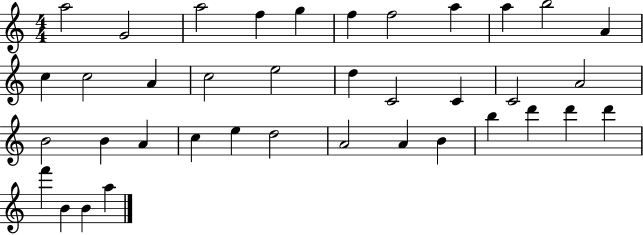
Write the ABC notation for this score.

X:1
T:
M:4/4
L:1/8
K:C
a4 G4 | a4 f2 g2 | f2 f4 a2 | a2 b4 A2 |
c2 c4 A2 | c4 e4 | d2 C4 C2 | C4 A4 |
B4 B2 A2 | c2 e2 d4 | A4 A2 B2 | b2 d'2 d'2 d'2 |
f'2 B2 B2 a2 |]